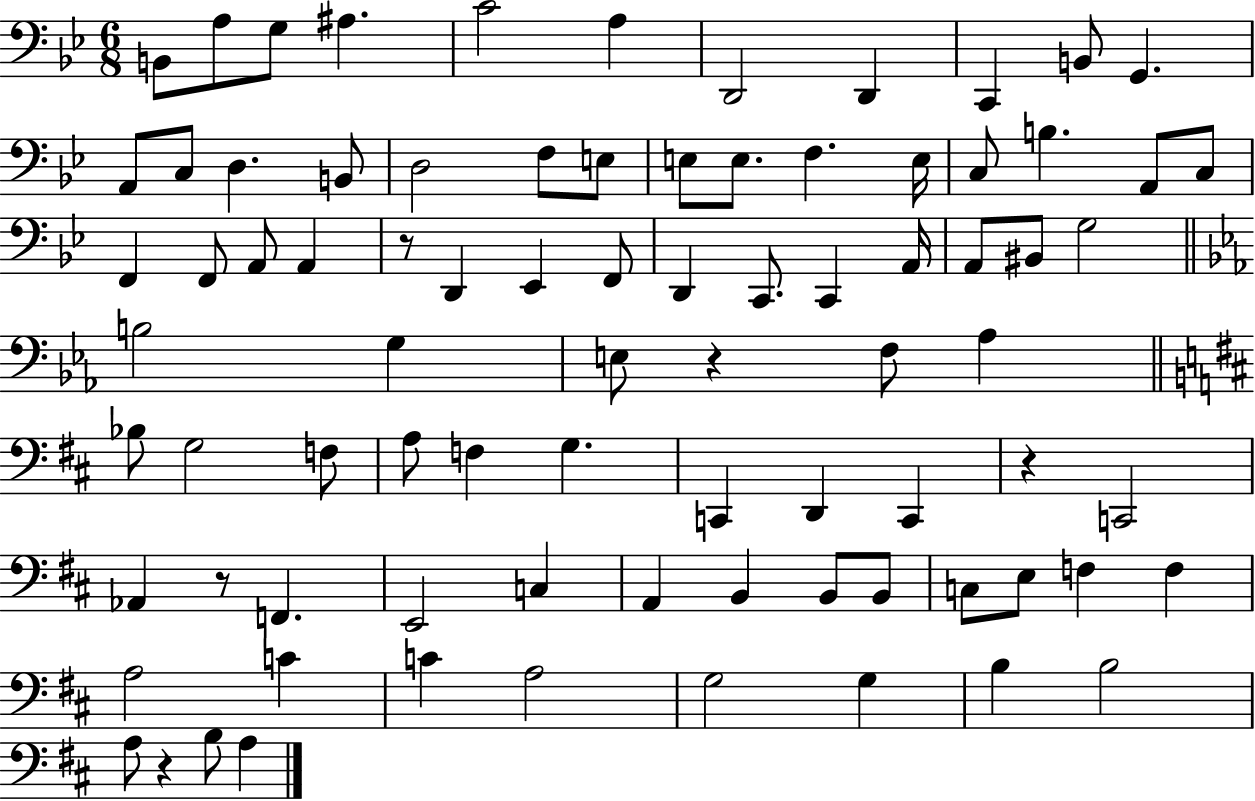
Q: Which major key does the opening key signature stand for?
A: Bb major